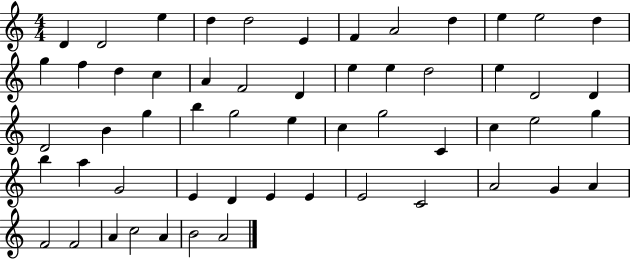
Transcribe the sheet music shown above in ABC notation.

X:1
T:
M:4/4
L:1/8
K:C
D2 D4 e2 | d2 d4 E2 | F2 A4 d2 | e2 e4 d2 |
g2 f2 d2 c2 | A2 F4 D2 | e2 e2 d4 | e2 D4 D2 |
D4 B2 g2 | b2 g4 e2 | c2 g4 C2 | c2 e4 g2 |
b2 a2 G4 | E2 D2 E2 E2 | E4 C4 | A4 G2 A2 |
F4 F4 | A2 c4 A2 | B4 A4 |]